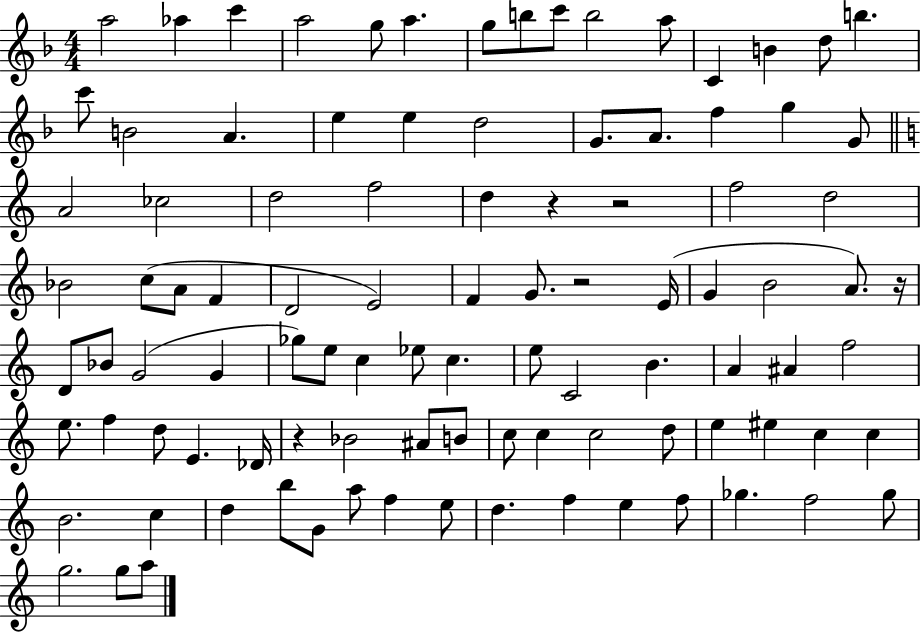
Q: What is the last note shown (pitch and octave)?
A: A5